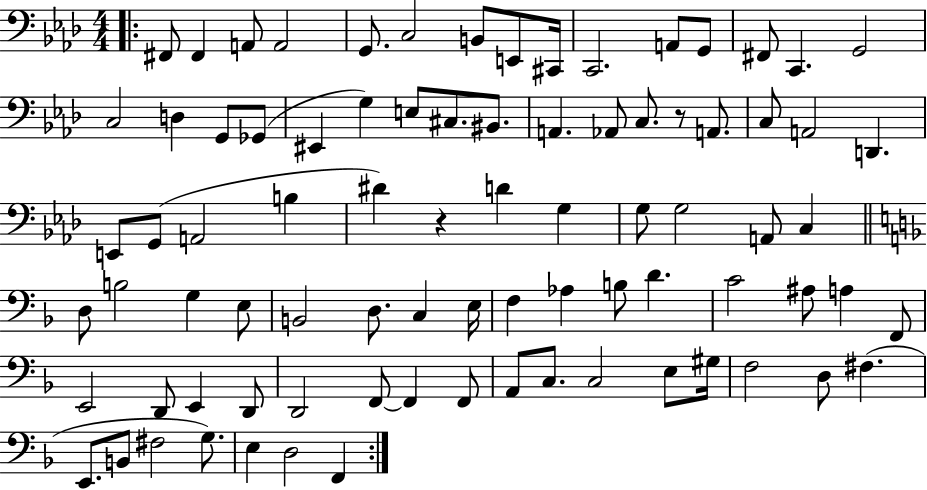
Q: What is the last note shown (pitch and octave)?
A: F2